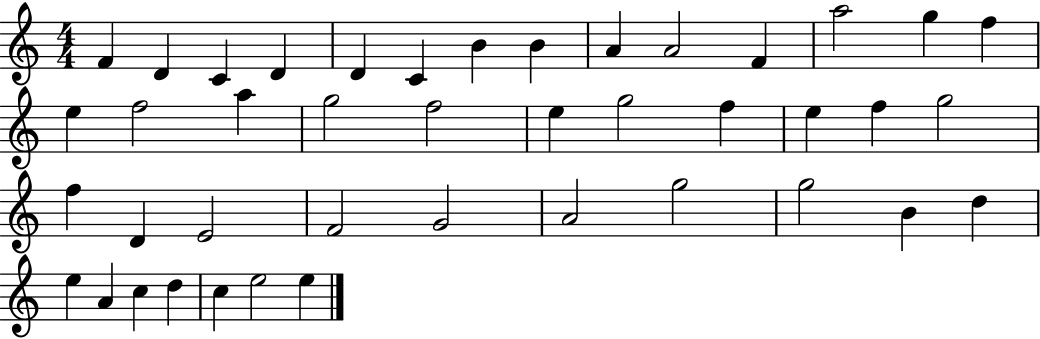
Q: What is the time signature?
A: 4/4